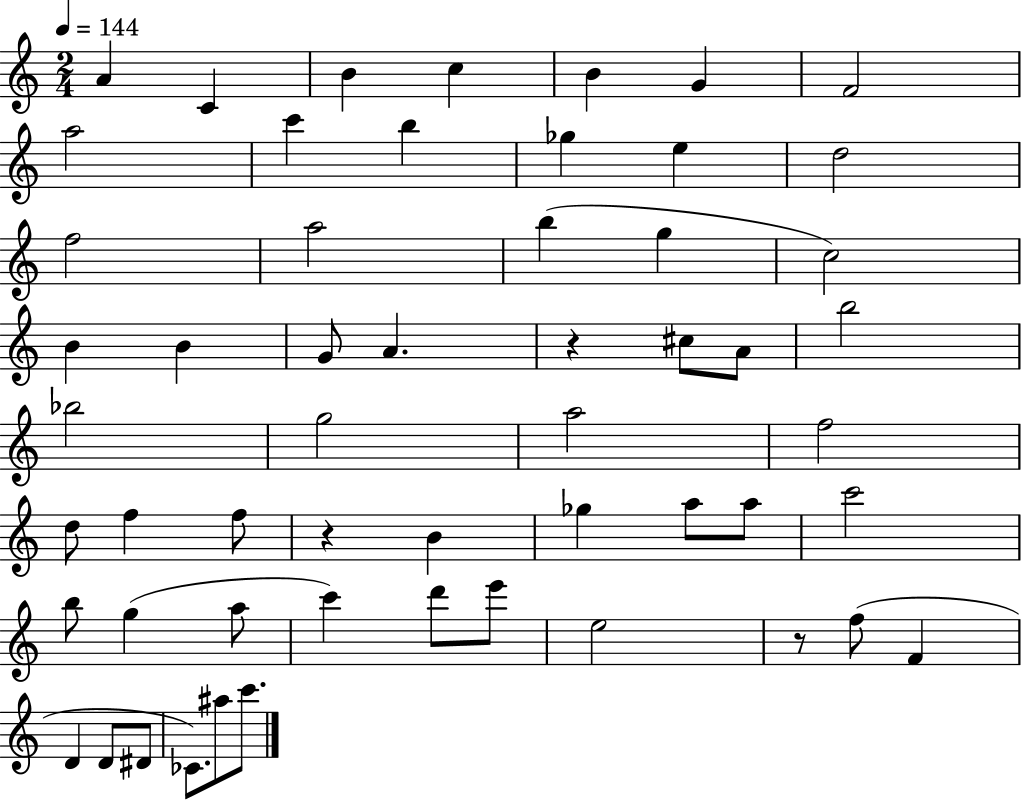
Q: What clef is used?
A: treble